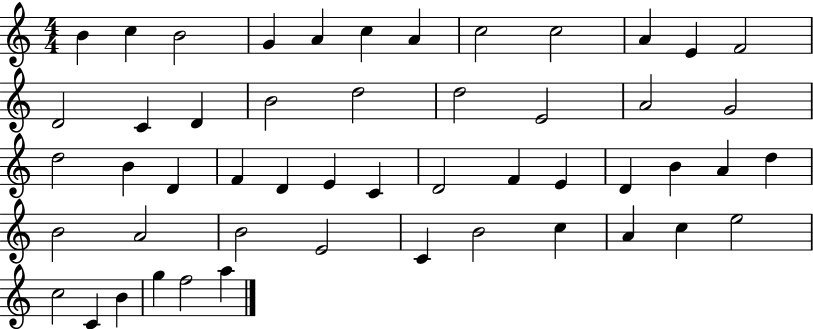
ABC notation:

X:1
T:
M:4/4
L:1/8
K:C
B2 c2 B4 | G2 A2 c2 A2 | c4 c4 | A2 E2 F4 |
D4 C2 D2 | B4 d4 | d4 E4 | A4 G4 |
d4 B2 D2 | F2 D2 E2 C2 | D4 F2 E2 | D2 B2 A2 d2 |
B4 A4 | B4 E4 | C2 B4 c2 | A2 c2 e4 |
c4 C2 B2 | g2 f4 a2 |]